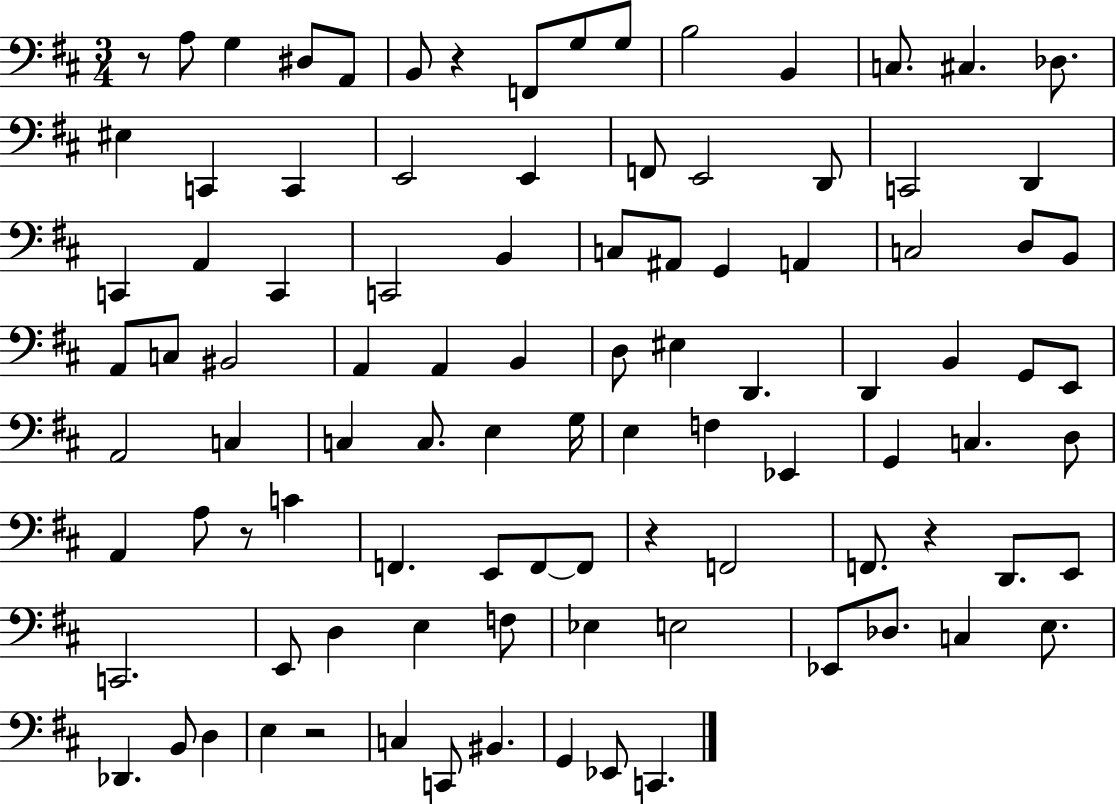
R/e A3/e G3/q D#3/e A2/e B2/e R/q F2/e G3/e G3/e B3/h B2/q C3/e. C#3/q. Db3/e. E#3/q C2/q C2/q E2/h E2/q F2/e E2/h D2/e C2/h D2/q C2/q A2/q C2/q C2/h B2/q C3/e A#2/e G2/q A2/q C3/h D3/e B2/e A2/e C3/e B#2/h A2/q A2/q B2/q D3/e E#3/q D2/q. D2/q B2/q G2/e E2/e A2/h C3/q C3/q C3/e. E3/q G3/s E3/q F3/q Eb2/q G2/q C3/q. D3/e A2/q A3/e R/e C4/q F2/q. E2/e F2/e F2/e R/q F2/h F2/e. R/q D2/e. E2/e C2/h. E2/e D3/q E3/q F3/e Eb3/q E3/h Eb2/e Db3/e. C3/q E3/e. Db2/q. B2/e D3/q E3/q R/h C3/q C2/e B#2/q. G2/q Eb2/e C2/q.